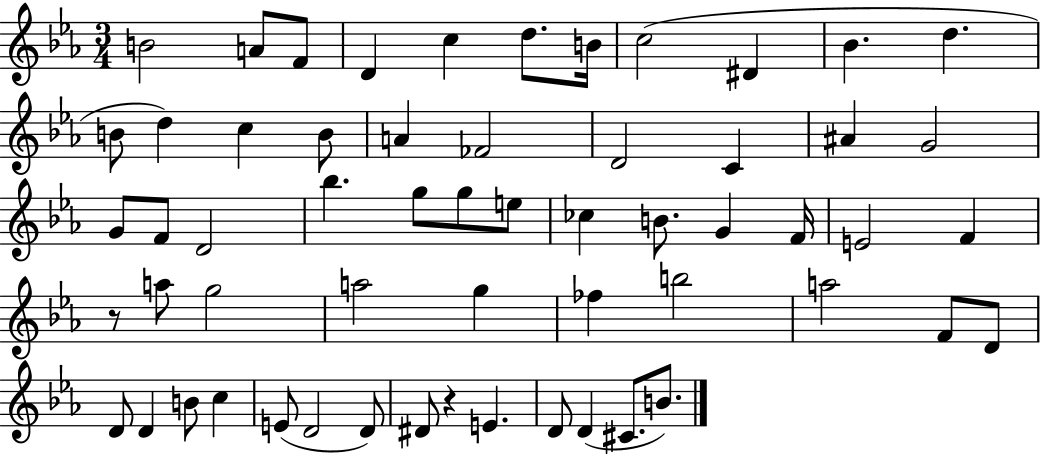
X:1
T:
M:3/4
L:1/8
K:Eb
=B4 =A F | D2 c2 d3/2 =B/2 | (c4 ^D2 | B3 d3 |
=B d2) c2 =B | =A2 _F4 | D4 C2 | ^A2 G4 |
G F D4 | b3 g g =e | _c2 =B3/2 G2 F/2 | =E4 F2 |
z =a g4 | =a4 g2 | _f2 =b4 | =a4 F D |
D D2 =B c2 | (=E D4 D) | ^D z2 =E3 | D (D2 ^C3/2 =B3/2) |]